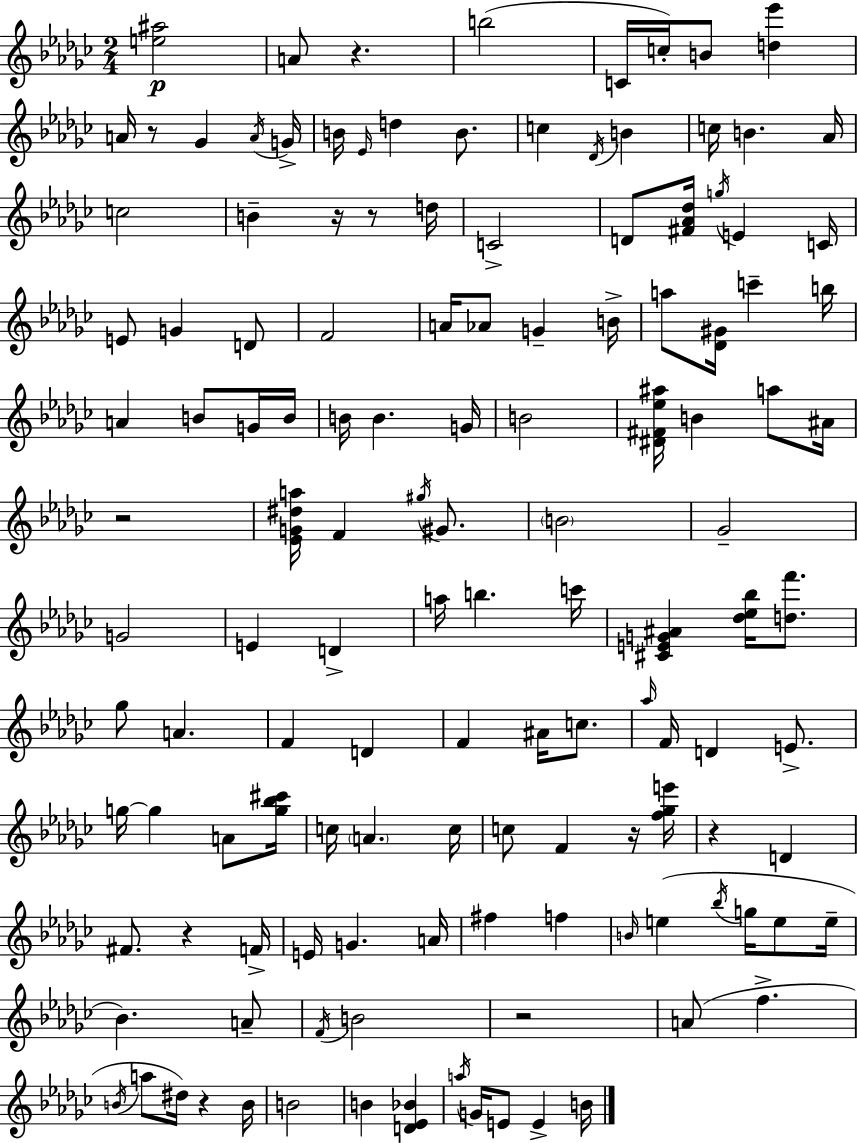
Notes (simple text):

[E5,A#5]/h A4/e R/q. B5/h C4/s C5/s B4/e [D5,Eb6]/q A4/s R/e Gb4/q {A4/s} G4/s B4/s {Eb4/s} D5/q B4/e. C5/q {Db4/s} B4/q C5/s B4/q. Ab4/s C5/h B4/q R/s R/e D5/s C4/h D4/e [F#4,Ab4,Db5]/s {G5/s} E4/q C4/s E4/e G4/q D4/e F4/h A4/s Ab4/e G4/q B4/s A5/e [Db4,G#4]/s C6/q B5/s A4/q B4/e G4/s B4/s B4/s B4/q. G4/s B4/h [D#4,F#4,Eb5,A#5]/s B4/q A5/e A#4/s R/h [Eb4,G4,D#5,A5]/s F4/q {G#5/s} G#4/e. B4/h Gb4/h G4/h E4/q D4/q A5/s B5/q. C6/s [C#4,E4,G4,A#4]/q [Db5,Eb5,Bb5]/s [D5,F6]/e. Gb5/e A4/q. F4/q D4/q F4/q A#4/s C5/e. {Ab5/s} F4/s D4/q E4/e. G5/s G5/q A4/e [G5,Bb5,C#6]/s C5/s A4/q. C5/s C5/e F4/q R/s [F5,Gb5,E6]/s R/q D4/q F#4/e. R/q F4/s E4/s G4/q. A4/s F#5/q F5/q {B4/s} E5/q {Bb5/s} G5/s E5/e E5/s Bb4/q. A4/e {F4/s} B4/h R/h A4/e F5/q. {B4/s} A5/e D#5/s R/q B4/s B4/h B4/q [D4,Eb4,Bb4]/q {A5/s} G4/s E4/e E4/q B4/s